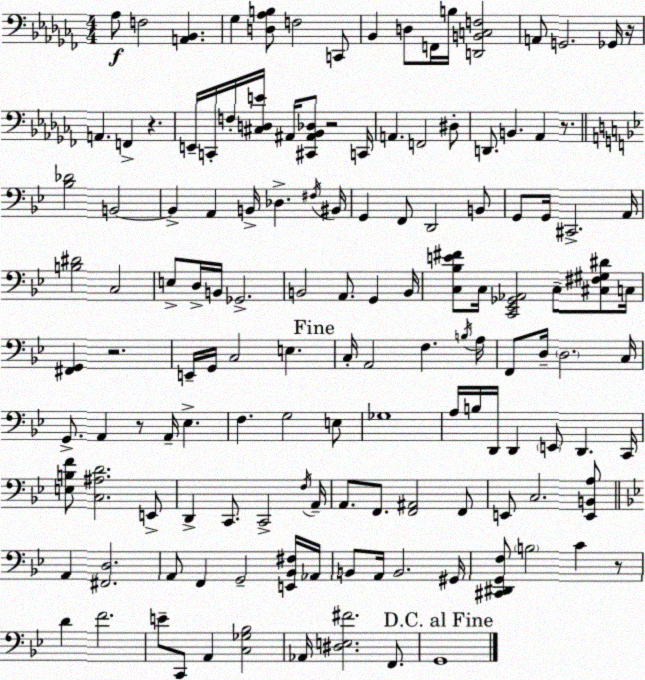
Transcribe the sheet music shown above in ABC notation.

X:1
T:
M:4/4
L:1/8
K:Abm clef=bass
!f!A, =F,4 [=A,,B,,]3 | G,2 [=D,A,=B,] =F,4 =C,, | B,,2 =D, =F,,/2 =B,/2 [=D,,=B,,=C,=F,]4 | =A,, =G,,6 _G,,/2 z/2 |
=A,,3 !accent!=F,,2 z3 | !tenuto!=E,,/2 .=C,,/2 .=F,/2 [^C,=D,=E]/2 ^A,,/2 [^C,,^A,,B,,_D,] z4 =C,,/2 | =A,,3 =F,,4 .^D, | =D,,3/2 =B,,3 A,,2 z3/2 ||
K:Bb clef=bass
[B,_D]4 =B,,4- | !accent!=B,,2 A,,2 !accent!=B,,/2 !accent!_D,3 {/^F,/2} ^B,,/2 | G,,2 F,, D,,4 =B,, | G,, G,,/2 !accent!^C,,6 A,,/2 |
[=B,^D]4 C,4 | !accent!=E, !accent!D,/2 =B,,/2 !accent!_G,,6 | =B,,4 A,,3/2 G,,2 =B,,/2 | [C,B,=E^F] C,/2 [C,,_E,,_G,,_A,,]4 !tenuto!C, [^C,^F,^G,^D] =C,/2 |
[^F,,G,,]2 z6 | !tenuto!=E,,/2 G,,/2 C,4 =E,3 "^Fine"| .C,/2 A,,4 F,3 {/=B,/2} A,/2 | F,, !tenuto!D,/2 D,6 C,/2 |
!accent!G,,3/2 A,,2 z !tenuto!A,,/2 !accent!E,3 | F,3 G,4 =E, | _G,8 | A,/2 =B,/2 D,,/2 D,,2 =E,, D,,3 C,,/2 |
[=E,=B,F] [C,^A,D]6 !accent!=E,, | !accent!D,,2 C,,3/2 !accent!C,,4 {/F,/2} !tenuto!A,,/2 | A,,3/2 F,,3/2 [F,,^A,,]4 F,, | =E,, C,6 [=E,,=B,,A,] ||
K:Gm clef=bass
A,,2 [^F,,D,]6 | A,, F,,2 !tenuto!G,,4 [=E,,B,,^F,]/2 _A,,/2 | =B,, A,,/2 =B,,6 ^G,,/2 | [^C,,^D,,G,,F,] =B,4 =C2 z |
D2 F6 | !tenuto!=E C,, A,,2 [C,_G,B,]4 | _A,,/2 [^D,=E,^F]6 =F,,3/2 | G,,8 "^D.C. al Fine"|]